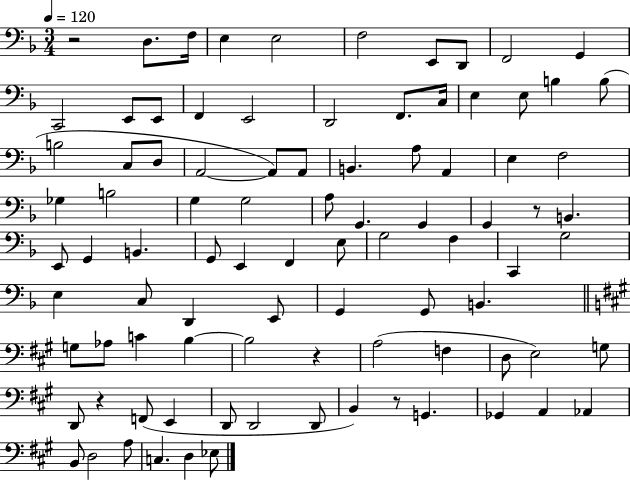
X:1
T:
M:3/4
L:1/8
Q:1/4=120
K:F clef=bass
z4 D,3/2 F,/2 | E,2 E,4 | F,4 E,, D,, | F,,4 G,,2 |
C,,4 E,, E,, | F,,2 E,,4 | D,,4 F,,3/2 C,/2 | E,2 E, =B,2 (=B, |
=B,4 C, D, | A,,4- A,,) A,, | =B,,3 A, A,,2 | E,2 F,4 |
_G,2 =B,4 | G,2 G,4 | A, G,,3 G,,2 | G,,2 z =B,,3 |
E,, G,,2 =B,,3 | G,, E,,2 F,,2 E, | G,4 F,2 | C,,2 G,4 |
E,2 C, D,,2 E,, | G,,2 G,, =B,,3 ||
K:A clef=bass
=G, _A, =C2 B,2- | B,4 z2 | (A,4 =F,2 | D, E,4) =G, |
D,, z2 (=F,, E,,2 | D,, D,,4 D,, | B,,2) z =G,,3 | _G,,2 A,,2 _A,,2 |
B,, D,4 A, | =C,3 D,2 _E, |]